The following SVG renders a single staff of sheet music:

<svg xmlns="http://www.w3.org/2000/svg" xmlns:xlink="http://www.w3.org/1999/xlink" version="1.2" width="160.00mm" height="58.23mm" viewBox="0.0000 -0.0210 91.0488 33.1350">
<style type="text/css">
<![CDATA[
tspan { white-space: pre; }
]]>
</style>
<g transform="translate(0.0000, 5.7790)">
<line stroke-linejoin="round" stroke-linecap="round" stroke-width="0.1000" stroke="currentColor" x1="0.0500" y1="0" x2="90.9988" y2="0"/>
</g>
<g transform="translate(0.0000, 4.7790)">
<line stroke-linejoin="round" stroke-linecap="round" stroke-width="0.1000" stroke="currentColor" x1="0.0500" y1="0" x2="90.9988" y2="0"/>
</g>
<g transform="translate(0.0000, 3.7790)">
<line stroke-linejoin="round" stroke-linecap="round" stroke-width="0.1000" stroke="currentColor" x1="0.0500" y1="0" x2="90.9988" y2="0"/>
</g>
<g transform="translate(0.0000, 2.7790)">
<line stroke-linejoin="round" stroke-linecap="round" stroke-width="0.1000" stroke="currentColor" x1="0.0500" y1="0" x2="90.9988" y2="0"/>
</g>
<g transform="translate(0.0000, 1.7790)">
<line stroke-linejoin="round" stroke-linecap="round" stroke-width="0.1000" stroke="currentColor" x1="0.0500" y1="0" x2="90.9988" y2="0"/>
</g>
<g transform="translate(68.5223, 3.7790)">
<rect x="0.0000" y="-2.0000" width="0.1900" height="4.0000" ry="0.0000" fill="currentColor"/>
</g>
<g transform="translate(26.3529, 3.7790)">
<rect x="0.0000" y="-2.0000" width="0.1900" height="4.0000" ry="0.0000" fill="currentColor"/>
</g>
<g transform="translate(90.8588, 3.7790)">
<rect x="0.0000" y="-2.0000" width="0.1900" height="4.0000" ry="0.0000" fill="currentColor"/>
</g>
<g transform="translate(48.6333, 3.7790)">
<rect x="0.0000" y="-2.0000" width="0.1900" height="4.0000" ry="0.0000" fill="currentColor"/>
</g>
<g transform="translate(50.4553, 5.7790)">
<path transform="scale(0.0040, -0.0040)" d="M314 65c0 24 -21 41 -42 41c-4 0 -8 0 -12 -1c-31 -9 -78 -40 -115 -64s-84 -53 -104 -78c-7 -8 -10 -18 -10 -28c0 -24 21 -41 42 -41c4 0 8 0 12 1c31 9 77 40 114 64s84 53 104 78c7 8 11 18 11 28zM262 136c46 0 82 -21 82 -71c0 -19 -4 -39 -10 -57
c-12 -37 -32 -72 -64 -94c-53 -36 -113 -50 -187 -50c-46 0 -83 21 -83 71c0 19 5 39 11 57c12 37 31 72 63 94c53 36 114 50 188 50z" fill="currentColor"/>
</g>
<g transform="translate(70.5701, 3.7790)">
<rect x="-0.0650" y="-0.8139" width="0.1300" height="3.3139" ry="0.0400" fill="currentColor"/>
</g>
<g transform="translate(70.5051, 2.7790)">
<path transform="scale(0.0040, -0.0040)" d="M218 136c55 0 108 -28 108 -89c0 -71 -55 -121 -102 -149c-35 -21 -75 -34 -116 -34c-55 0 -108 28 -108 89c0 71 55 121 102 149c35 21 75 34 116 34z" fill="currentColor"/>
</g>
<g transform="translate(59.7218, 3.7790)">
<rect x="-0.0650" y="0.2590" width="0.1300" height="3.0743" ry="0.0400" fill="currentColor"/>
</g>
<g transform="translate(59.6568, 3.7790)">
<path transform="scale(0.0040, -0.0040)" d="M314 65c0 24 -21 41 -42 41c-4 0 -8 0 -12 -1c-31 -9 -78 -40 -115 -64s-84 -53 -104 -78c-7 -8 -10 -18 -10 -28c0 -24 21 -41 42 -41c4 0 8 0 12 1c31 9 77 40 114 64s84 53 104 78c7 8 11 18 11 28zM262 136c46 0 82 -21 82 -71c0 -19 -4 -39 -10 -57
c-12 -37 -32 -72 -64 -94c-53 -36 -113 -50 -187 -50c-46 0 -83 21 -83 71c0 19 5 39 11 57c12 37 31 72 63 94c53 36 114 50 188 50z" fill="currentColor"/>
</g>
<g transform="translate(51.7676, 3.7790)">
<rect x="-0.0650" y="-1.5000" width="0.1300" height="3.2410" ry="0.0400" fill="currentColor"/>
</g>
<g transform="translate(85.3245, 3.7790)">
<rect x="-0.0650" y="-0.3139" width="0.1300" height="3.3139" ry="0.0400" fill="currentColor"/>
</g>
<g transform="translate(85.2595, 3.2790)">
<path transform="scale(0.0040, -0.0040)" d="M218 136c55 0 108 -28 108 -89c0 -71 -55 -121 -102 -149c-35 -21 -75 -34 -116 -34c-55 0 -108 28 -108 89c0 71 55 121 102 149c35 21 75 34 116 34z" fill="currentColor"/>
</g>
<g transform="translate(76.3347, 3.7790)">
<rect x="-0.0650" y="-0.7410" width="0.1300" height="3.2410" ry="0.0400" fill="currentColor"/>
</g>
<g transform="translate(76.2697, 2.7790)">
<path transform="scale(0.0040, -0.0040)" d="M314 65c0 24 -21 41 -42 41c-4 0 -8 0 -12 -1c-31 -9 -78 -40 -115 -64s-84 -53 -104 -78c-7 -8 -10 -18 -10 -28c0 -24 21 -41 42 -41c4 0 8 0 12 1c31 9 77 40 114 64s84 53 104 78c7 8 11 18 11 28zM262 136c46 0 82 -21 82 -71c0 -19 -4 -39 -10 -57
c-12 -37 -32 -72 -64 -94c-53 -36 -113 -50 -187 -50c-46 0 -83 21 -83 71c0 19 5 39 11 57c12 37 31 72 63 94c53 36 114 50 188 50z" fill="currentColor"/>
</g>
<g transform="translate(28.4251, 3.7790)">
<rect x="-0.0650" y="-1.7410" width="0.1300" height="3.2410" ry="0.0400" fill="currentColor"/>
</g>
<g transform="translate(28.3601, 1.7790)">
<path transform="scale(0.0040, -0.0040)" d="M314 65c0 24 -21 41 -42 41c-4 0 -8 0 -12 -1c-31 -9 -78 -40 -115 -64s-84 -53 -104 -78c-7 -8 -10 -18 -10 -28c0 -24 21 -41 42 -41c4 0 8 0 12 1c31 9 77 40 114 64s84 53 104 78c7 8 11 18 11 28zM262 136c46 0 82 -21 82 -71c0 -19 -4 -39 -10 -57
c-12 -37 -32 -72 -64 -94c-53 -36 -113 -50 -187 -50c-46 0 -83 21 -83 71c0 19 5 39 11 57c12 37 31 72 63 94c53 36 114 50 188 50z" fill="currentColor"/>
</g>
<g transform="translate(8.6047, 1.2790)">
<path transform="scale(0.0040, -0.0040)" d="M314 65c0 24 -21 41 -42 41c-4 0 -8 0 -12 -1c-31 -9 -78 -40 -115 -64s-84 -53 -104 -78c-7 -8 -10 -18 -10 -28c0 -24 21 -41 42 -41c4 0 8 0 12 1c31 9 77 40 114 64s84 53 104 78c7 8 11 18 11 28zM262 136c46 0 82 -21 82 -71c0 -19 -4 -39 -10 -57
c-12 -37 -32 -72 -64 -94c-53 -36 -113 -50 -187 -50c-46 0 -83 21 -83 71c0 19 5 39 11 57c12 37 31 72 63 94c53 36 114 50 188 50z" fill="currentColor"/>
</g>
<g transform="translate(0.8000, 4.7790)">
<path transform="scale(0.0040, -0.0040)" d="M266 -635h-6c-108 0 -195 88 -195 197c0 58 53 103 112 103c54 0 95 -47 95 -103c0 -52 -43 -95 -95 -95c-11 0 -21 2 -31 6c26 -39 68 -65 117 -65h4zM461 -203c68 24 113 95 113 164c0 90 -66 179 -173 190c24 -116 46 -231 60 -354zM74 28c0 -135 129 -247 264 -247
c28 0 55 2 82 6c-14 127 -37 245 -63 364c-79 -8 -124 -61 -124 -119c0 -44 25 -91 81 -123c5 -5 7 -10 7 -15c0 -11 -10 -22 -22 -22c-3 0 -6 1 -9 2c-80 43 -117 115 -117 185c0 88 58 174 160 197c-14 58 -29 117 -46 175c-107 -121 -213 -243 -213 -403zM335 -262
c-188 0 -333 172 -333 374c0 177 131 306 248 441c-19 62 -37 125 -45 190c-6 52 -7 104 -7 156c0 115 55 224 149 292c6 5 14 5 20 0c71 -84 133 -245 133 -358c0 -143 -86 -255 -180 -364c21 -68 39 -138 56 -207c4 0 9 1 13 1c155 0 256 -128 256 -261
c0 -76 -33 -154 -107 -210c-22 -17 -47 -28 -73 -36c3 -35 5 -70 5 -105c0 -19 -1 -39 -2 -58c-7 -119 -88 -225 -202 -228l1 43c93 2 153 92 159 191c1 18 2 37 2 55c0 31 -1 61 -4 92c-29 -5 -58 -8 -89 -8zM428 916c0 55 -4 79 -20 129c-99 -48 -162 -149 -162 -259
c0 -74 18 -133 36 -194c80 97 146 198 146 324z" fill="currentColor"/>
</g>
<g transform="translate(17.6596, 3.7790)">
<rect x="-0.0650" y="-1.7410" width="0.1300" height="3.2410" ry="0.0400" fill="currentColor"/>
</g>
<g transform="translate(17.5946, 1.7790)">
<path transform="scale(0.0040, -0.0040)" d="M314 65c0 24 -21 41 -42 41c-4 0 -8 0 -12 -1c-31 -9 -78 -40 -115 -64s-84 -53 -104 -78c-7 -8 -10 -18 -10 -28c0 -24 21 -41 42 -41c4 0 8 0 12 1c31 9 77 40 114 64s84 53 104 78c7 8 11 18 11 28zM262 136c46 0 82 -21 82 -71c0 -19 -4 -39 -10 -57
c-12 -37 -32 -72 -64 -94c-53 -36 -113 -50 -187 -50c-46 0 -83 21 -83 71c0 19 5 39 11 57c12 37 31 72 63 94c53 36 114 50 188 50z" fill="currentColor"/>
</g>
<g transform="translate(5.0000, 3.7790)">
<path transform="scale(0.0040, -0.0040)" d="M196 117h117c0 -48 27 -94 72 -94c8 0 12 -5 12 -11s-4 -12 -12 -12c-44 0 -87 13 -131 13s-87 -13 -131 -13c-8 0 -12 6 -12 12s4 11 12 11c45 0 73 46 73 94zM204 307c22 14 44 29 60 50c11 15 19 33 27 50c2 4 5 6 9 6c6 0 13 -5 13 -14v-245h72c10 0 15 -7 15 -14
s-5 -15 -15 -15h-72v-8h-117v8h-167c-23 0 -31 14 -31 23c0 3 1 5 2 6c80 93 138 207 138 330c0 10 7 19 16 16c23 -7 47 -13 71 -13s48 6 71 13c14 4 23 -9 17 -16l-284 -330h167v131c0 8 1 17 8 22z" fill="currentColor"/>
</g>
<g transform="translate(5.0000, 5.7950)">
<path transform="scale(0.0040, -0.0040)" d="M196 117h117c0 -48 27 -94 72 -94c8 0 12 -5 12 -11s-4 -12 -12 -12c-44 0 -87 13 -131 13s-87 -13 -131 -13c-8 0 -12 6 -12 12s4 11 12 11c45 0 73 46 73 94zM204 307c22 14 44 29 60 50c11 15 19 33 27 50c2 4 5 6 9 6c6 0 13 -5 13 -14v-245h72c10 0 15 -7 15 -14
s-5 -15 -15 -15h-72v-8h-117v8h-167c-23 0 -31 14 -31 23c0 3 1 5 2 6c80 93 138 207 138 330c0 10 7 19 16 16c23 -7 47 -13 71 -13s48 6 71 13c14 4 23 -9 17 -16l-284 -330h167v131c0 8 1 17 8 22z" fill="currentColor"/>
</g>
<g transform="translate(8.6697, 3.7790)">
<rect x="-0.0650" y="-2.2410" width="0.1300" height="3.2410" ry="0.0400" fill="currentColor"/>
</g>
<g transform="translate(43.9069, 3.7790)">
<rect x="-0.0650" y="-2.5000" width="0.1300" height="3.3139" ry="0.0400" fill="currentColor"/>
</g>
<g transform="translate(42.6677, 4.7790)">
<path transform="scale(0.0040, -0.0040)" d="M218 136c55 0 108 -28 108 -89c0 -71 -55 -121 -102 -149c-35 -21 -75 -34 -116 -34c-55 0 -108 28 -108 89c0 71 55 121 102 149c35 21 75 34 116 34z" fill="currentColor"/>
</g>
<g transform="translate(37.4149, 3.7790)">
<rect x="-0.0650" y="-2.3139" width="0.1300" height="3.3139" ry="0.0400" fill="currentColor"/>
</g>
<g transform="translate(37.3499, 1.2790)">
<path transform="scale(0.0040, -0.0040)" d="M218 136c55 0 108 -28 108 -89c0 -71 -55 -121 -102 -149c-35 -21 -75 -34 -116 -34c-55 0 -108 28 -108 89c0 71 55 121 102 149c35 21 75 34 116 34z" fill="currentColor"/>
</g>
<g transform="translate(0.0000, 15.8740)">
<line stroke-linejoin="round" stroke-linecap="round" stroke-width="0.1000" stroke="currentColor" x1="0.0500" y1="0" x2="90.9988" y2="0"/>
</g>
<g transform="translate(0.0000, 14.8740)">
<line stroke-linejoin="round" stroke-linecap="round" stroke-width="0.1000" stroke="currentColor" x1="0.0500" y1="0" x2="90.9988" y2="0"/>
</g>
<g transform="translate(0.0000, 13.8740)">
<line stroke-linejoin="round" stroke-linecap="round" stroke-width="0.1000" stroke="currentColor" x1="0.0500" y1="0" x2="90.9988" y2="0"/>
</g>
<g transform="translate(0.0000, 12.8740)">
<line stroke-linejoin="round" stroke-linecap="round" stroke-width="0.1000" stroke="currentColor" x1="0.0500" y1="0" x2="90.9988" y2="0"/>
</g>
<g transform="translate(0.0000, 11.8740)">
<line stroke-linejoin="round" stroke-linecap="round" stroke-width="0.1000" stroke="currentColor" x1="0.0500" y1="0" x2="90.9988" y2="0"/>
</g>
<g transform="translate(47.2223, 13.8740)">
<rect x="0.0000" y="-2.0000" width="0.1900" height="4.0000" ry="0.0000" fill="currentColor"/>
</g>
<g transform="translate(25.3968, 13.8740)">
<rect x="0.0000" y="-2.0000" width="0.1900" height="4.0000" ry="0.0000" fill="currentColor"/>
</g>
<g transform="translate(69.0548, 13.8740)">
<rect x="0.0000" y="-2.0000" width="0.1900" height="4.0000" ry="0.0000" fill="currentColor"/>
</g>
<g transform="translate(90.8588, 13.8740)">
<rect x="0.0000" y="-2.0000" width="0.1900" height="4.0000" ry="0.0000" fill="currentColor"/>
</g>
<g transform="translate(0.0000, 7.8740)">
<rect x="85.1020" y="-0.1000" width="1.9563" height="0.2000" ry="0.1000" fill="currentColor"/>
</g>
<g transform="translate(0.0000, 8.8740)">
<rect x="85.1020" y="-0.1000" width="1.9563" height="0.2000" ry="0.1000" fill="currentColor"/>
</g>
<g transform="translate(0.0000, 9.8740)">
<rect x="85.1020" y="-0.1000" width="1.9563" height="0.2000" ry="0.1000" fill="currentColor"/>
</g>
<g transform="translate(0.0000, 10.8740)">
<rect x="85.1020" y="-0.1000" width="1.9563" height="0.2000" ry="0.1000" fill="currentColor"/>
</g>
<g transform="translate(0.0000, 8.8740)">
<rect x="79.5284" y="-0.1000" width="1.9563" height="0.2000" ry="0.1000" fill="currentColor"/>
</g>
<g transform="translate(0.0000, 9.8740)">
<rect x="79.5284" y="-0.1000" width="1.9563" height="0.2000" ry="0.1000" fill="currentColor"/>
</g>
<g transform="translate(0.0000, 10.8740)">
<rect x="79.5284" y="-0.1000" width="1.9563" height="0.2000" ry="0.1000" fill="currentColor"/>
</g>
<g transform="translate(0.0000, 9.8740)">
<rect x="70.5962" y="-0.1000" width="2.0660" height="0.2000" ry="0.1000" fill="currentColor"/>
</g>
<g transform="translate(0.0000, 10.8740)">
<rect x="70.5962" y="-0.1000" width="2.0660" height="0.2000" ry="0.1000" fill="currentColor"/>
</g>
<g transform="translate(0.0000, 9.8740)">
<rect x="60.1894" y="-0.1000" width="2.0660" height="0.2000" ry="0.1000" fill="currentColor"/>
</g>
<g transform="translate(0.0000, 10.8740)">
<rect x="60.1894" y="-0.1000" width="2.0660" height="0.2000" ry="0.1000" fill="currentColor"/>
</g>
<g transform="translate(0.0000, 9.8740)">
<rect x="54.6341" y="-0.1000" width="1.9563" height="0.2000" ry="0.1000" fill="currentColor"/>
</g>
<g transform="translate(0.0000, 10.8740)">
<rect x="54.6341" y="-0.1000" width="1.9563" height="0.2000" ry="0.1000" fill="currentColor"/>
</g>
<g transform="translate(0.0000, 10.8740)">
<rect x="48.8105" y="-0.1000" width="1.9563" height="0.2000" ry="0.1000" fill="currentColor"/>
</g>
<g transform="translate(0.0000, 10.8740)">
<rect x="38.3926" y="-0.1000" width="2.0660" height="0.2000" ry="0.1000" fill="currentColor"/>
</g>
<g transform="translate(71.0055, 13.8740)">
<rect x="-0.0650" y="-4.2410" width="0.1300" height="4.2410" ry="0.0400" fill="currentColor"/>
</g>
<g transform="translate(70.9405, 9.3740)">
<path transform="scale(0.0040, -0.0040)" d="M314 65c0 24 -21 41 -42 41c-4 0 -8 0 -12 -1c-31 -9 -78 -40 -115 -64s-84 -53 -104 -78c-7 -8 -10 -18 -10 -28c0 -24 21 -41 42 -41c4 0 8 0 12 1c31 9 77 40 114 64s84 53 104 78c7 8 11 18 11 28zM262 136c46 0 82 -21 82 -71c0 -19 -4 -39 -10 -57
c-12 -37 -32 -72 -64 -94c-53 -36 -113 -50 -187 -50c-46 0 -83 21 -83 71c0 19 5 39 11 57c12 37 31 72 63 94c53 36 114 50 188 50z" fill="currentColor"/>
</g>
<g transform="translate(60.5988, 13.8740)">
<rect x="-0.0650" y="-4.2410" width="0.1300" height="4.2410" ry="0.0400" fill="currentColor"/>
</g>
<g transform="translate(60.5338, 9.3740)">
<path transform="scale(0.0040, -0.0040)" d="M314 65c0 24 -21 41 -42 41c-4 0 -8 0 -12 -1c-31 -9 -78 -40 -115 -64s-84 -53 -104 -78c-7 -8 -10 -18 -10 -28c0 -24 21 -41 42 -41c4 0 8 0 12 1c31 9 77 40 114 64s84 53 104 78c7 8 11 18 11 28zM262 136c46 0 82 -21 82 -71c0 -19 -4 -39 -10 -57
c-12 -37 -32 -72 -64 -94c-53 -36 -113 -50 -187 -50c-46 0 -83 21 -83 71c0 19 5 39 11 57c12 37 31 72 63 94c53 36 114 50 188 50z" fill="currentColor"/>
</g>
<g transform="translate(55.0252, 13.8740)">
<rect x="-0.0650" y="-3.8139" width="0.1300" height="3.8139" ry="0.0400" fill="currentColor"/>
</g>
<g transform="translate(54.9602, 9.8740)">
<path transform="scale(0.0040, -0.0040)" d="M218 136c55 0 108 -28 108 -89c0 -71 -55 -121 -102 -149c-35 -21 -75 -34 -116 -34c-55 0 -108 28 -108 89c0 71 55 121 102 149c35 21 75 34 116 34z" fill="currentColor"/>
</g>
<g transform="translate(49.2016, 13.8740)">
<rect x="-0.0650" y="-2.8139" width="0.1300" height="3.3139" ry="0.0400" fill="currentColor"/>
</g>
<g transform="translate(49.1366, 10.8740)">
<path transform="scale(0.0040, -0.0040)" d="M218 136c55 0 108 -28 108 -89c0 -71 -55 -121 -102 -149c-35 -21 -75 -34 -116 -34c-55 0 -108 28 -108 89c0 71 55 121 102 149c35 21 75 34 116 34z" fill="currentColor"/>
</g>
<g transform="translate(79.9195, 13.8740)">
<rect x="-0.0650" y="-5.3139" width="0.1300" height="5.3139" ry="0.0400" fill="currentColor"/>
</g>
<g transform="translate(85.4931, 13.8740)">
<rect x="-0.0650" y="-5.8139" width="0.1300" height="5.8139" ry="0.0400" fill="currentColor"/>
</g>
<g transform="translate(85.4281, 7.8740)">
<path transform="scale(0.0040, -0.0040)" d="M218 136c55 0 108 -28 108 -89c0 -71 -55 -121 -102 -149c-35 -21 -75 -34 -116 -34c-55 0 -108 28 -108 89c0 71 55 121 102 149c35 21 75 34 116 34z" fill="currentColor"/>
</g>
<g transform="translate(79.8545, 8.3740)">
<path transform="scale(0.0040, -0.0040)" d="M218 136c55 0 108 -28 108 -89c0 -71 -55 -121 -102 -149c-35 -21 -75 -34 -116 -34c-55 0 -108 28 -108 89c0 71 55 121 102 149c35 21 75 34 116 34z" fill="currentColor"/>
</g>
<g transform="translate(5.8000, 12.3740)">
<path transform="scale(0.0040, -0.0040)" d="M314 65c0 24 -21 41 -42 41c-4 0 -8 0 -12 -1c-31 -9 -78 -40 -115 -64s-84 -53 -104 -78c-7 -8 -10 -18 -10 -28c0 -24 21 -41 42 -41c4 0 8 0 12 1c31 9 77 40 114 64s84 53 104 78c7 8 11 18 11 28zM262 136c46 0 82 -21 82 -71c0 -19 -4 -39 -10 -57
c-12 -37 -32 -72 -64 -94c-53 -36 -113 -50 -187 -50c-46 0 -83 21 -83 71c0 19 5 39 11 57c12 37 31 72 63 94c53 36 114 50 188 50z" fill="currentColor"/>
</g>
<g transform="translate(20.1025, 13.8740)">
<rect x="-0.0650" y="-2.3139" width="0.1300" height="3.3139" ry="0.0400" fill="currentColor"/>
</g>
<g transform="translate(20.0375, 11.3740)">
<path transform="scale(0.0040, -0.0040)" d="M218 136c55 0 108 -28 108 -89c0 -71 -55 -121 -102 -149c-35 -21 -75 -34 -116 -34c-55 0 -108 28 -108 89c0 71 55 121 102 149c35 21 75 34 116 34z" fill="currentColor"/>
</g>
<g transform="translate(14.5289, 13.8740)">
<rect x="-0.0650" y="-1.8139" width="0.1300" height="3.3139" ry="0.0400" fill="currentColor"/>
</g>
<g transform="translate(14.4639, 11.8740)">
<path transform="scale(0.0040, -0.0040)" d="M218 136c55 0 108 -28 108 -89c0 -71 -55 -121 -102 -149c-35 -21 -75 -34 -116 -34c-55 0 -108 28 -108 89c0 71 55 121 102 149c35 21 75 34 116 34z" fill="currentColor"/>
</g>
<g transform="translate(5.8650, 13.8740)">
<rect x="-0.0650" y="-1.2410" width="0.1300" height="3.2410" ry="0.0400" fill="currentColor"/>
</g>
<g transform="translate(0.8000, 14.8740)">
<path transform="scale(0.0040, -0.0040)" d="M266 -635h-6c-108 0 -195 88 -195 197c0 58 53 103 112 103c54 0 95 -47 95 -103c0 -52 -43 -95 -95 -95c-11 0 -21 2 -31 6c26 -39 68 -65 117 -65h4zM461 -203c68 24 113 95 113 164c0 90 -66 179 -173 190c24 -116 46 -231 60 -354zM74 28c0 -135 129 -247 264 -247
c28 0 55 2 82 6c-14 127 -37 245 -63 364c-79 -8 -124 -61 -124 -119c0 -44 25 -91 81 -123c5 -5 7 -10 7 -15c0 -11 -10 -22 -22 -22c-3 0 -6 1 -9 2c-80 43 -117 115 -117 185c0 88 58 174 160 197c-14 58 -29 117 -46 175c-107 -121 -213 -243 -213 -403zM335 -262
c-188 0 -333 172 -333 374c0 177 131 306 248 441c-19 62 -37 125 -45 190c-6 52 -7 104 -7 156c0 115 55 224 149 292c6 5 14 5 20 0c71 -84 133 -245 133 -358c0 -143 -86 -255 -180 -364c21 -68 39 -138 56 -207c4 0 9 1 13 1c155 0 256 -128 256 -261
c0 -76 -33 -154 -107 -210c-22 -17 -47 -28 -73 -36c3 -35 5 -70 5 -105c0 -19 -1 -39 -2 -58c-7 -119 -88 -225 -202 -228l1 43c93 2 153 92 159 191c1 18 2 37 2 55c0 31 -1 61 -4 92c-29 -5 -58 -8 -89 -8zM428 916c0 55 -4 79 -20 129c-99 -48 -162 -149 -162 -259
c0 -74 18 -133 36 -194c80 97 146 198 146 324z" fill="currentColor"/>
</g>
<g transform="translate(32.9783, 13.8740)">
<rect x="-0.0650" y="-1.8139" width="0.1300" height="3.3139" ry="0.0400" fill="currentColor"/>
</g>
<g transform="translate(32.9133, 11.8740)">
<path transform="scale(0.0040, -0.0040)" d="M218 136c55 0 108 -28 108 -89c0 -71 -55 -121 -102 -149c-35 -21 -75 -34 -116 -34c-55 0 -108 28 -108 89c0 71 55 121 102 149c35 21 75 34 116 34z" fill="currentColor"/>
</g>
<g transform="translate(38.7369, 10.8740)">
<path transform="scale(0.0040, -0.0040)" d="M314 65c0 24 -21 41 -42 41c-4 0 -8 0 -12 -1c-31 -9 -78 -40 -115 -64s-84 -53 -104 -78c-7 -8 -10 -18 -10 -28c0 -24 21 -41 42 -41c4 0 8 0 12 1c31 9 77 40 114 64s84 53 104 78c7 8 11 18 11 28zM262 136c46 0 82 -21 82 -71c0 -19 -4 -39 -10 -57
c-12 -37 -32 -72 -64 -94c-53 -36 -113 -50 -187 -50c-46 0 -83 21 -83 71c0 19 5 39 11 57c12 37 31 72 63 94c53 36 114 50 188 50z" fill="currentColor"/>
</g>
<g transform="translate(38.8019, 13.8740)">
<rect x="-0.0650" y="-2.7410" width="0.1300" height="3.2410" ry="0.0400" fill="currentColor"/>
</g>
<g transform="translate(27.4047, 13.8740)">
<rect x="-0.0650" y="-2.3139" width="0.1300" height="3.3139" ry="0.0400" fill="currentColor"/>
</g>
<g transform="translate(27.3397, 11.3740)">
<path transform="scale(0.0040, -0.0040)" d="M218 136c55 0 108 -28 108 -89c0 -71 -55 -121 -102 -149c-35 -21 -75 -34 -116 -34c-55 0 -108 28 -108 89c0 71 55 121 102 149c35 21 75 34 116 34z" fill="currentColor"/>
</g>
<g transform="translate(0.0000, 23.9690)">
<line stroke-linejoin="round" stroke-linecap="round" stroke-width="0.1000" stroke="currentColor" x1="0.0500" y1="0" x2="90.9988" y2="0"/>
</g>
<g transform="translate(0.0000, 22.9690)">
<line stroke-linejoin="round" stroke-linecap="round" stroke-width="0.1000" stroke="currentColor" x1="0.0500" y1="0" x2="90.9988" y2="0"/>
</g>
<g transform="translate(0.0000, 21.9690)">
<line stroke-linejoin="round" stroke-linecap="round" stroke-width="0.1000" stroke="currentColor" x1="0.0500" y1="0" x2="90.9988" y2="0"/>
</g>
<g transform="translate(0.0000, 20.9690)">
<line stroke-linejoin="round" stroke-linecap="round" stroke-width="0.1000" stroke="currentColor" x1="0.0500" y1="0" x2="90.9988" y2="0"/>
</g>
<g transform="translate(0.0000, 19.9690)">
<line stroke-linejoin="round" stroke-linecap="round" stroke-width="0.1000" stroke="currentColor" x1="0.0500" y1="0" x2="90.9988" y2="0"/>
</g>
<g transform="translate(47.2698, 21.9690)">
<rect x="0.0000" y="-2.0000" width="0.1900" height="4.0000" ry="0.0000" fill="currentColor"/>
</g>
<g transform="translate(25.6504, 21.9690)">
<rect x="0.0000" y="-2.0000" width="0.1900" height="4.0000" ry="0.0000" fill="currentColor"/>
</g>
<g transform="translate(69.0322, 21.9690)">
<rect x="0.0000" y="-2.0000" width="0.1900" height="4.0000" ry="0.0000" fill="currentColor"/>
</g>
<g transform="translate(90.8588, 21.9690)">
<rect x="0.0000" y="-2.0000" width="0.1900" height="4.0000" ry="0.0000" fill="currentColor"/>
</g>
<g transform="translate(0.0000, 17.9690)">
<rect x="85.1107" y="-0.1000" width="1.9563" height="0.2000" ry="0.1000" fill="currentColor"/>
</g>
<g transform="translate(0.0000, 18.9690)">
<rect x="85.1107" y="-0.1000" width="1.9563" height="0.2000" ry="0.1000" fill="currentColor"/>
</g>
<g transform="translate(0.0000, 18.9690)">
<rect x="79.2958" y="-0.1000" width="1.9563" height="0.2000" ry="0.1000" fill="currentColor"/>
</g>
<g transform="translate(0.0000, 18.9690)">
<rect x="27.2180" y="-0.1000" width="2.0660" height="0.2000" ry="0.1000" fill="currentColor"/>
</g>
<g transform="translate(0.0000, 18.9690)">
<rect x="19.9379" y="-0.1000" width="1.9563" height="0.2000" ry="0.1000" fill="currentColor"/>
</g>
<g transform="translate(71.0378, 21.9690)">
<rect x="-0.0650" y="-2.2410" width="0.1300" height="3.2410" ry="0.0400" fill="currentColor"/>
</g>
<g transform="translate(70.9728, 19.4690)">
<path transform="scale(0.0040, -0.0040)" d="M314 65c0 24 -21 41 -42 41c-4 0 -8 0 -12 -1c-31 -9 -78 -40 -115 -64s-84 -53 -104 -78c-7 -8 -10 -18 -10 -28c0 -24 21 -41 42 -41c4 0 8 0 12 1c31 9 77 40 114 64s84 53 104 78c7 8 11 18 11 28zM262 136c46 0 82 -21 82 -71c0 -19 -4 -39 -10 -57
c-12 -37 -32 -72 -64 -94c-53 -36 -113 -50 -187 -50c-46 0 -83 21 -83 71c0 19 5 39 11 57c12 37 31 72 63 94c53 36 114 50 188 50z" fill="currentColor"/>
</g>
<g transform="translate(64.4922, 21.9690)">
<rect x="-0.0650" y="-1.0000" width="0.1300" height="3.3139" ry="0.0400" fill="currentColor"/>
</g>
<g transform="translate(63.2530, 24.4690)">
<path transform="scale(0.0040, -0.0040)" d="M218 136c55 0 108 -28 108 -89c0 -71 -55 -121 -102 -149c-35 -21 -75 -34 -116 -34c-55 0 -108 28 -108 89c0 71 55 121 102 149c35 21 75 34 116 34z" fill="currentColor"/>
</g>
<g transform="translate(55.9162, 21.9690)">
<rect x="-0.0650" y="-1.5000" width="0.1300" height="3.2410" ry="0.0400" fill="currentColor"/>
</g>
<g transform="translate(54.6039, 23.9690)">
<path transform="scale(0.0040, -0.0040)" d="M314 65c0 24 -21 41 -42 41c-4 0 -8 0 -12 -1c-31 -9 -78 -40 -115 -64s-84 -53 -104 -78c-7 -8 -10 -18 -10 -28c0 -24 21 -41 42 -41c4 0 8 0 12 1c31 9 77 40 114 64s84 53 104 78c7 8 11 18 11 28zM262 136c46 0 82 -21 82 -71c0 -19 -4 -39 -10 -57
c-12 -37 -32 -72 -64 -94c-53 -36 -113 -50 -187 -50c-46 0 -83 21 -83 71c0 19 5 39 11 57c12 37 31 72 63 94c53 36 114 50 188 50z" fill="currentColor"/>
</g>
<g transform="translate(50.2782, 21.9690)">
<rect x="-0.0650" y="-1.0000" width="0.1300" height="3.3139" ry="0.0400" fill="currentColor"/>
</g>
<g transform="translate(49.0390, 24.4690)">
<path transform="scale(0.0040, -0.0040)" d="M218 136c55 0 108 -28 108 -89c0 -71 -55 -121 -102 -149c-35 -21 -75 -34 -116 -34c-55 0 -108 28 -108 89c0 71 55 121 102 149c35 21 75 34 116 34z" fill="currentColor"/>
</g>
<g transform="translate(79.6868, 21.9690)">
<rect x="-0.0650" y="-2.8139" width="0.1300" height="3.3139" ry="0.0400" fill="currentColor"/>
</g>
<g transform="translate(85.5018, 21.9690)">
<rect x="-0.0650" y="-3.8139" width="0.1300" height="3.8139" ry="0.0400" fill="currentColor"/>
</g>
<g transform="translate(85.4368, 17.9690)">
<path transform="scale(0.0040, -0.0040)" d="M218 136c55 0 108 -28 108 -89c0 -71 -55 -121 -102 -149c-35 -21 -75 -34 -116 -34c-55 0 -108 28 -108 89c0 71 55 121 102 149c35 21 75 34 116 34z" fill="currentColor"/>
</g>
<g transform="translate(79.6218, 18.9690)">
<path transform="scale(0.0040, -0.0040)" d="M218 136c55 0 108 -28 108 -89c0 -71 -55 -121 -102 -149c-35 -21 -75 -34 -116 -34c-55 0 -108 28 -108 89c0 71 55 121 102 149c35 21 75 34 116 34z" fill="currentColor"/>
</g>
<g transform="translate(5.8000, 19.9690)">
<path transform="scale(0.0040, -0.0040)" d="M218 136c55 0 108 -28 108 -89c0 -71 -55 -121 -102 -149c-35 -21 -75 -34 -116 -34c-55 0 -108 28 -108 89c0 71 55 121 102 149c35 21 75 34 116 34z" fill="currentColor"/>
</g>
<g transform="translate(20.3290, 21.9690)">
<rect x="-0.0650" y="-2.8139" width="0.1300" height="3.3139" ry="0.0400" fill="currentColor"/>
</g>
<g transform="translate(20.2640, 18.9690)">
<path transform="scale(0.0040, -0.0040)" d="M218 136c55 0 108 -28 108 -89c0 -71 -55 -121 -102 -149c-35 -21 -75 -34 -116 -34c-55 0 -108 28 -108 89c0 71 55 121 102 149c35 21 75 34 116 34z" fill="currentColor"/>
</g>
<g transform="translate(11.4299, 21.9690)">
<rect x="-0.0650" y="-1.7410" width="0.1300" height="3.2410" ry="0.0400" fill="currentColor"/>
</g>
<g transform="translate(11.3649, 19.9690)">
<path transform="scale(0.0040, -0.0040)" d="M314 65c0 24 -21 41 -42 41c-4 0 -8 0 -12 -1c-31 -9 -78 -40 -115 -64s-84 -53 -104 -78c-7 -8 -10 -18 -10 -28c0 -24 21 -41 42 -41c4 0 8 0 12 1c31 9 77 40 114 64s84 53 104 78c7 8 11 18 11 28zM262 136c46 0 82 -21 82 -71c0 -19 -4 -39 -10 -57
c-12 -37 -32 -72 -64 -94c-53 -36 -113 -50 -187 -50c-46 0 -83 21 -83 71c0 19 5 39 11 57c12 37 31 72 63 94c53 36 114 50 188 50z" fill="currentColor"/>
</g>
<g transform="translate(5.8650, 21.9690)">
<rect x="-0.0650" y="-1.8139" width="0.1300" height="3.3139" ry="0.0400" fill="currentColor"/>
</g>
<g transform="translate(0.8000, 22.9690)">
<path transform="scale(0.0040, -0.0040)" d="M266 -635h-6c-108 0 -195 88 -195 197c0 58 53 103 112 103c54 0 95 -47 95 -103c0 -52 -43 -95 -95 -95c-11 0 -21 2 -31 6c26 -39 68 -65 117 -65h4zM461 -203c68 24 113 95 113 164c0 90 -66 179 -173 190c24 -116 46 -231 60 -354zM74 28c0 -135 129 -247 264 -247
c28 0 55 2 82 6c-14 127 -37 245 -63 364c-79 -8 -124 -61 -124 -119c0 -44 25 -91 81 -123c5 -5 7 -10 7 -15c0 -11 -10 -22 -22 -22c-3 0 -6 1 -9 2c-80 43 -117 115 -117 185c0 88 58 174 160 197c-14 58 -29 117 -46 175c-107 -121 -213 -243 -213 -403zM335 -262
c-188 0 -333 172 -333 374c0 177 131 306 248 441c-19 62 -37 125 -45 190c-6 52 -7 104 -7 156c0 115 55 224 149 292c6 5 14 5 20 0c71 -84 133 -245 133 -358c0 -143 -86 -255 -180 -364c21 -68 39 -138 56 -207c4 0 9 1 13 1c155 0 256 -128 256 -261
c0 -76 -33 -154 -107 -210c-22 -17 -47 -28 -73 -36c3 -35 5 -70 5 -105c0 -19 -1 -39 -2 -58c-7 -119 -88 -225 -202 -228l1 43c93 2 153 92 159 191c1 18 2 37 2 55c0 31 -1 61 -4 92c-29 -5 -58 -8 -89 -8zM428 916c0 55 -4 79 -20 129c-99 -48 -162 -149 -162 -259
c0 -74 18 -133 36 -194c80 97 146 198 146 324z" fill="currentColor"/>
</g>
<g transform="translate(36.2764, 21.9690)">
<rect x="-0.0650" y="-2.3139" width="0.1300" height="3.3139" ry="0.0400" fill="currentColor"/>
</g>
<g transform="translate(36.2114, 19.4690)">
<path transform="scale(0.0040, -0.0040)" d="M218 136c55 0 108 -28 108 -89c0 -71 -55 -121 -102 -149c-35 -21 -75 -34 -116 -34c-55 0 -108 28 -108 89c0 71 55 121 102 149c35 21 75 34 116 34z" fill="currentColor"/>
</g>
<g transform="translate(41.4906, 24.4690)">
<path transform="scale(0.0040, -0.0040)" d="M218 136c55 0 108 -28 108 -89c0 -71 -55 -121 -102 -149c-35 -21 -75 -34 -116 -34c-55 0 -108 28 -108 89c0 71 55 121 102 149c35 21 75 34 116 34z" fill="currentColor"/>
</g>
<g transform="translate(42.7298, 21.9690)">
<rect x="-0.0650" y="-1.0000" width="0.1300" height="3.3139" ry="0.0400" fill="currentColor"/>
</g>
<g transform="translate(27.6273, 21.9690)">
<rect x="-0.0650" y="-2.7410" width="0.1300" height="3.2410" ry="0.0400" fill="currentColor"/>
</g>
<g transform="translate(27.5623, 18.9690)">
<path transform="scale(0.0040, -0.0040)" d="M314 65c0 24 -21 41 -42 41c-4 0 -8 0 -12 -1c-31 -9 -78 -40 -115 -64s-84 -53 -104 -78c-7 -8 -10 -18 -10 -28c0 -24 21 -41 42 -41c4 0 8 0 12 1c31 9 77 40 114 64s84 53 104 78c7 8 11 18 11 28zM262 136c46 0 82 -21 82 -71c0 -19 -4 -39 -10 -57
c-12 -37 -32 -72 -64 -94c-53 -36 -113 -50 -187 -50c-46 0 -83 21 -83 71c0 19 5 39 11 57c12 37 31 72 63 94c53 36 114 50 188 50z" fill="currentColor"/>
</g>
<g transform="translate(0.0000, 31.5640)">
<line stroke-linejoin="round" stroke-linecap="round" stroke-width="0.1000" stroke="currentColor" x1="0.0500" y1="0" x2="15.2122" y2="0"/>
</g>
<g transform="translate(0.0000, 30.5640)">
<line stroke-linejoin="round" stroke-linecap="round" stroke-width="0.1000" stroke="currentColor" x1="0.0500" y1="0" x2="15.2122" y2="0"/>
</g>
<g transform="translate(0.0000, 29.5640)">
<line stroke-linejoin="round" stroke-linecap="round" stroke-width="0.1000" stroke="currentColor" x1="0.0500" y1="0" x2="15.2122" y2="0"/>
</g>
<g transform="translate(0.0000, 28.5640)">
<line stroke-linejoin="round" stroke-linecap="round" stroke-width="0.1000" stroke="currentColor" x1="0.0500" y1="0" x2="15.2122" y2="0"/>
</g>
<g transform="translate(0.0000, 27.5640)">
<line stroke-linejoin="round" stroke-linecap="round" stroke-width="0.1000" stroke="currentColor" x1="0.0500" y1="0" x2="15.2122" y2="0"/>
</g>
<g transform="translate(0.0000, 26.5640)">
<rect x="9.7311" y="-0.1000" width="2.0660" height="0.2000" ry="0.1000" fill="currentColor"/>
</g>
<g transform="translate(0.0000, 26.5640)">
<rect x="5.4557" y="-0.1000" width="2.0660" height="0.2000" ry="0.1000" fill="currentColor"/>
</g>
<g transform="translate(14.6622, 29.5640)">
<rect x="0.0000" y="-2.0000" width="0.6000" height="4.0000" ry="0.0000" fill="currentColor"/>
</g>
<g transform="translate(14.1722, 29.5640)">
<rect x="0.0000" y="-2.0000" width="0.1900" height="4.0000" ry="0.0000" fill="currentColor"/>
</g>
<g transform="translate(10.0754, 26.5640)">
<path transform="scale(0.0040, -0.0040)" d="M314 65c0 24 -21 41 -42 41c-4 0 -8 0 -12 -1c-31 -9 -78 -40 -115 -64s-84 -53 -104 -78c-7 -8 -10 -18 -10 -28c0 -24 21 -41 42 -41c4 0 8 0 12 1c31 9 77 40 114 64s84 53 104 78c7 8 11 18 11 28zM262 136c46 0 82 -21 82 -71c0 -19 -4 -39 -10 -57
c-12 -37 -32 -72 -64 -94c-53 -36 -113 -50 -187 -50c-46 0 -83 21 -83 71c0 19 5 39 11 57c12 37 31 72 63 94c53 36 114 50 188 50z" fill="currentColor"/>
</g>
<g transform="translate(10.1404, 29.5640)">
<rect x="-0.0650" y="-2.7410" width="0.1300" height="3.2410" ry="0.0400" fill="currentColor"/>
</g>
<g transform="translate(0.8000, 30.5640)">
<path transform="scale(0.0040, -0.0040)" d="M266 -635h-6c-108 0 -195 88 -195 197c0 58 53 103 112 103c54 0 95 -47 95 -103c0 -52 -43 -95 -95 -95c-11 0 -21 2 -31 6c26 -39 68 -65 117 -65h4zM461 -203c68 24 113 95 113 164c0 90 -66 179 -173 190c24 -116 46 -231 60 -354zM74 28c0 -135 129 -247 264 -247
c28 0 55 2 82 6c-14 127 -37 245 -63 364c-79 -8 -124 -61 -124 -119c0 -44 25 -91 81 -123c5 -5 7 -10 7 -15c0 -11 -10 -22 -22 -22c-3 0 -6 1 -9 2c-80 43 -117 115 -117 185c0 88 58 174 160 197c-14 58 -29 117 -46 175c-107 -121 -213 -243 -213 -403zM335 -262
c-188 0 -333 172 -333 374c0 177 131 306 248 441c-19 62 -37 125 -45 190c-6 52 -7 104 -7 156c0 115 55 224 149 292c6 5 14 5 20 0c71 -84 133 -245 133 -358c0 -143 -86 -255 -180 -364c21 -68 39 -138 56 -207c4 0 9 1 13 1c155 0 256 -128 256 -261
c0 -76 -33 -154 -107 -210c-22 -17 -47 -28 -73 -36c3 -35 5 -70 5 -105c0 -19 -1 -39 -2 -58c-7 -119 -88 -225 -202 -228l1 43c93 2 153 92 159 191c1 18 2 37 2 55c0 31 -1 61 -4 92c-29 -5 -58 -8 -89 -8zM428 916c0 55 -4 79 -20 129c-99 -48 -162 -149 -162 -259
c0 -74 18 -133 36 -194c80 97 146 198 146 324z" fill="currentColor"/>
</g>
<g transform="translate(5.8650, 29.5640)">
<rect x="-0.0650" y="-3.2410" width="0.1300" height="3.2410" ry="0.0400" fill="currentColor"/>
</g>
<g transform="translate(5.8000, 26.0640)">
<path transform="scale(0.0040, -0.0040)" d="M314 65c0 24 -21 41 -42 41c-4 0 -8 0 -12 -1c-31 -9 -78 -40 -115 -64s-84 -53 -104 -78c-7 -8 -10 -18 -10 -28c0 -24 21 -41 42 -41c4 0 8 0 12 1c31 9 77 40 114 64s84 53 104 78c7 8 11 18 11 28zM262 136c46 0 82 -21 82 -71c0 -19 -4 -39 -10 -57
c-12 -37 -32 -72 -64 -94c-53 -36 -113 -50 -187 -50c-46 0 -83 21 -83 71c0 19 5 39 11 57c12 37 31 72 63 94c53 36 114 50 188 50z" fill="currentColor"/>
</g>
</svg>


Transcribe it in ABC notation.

X:1
T:
M:4/4
L:1/8
K:C
g4 f4 | f4 g2 G2 | E4 B4 | d2 d4 c2 |
e4 f2 g2 | g2 f2 a4 | a2 c'2 d'4 | d'4 f'2 g'2 |
f2 f4 a2 | a4 g2 D2 | D2 E4 D2 | g4 a2 c'2 |
b4 a4 |]